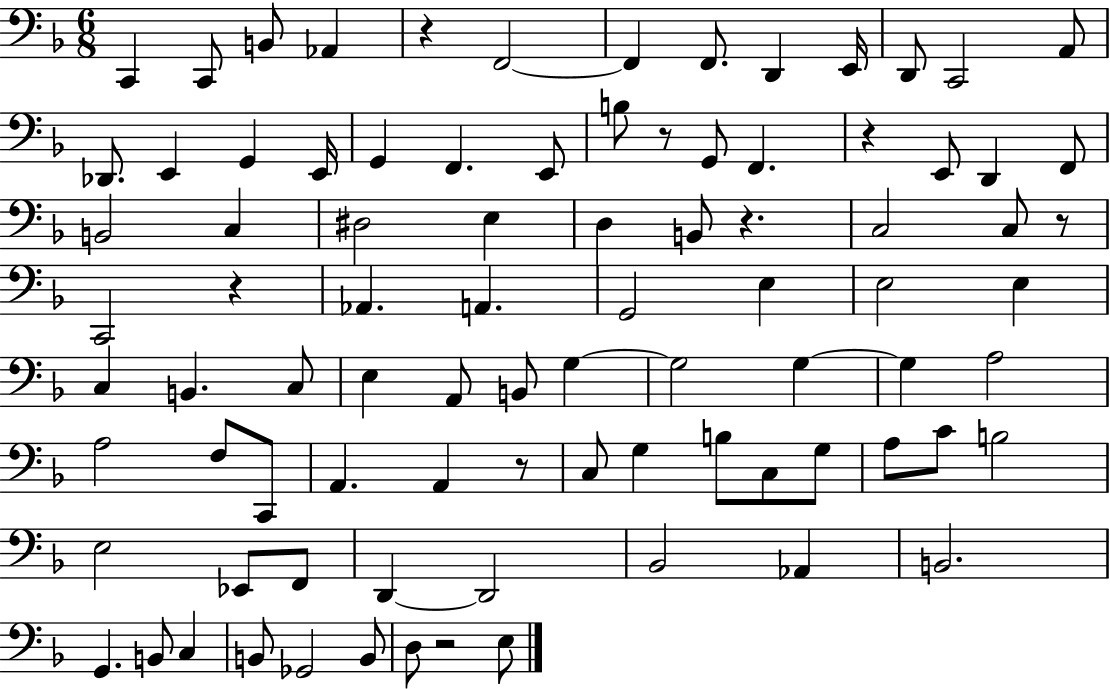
C2/q C2/e B2/e Ab2/q R/q F2/h F2/q F2/e. D2/q E2/s D2/e C2/h A2/e Db2/e. E2/q G2/q E2/s G2/q F2/q. E2/e B3/e R/e G2/e F2/q. R/q E2/e D2/q F2/e B2/h C3/q D#3/h E3/q D3/q B2/e R/q. C3/h C3/e R/e C2/h R/q Ab2/q. A2/q. G2/h E3/q E3/h E3/q C3/q B2/q. C3/e E3/q A2/e B2/e G3/q G3/h G3/q G3/q A3/h A3/h F3/e C2/e A2/q. A2/q R/e C3/e G3/q B3/e C3/e G3/e A3/e C4/e B3/h E3/h Eb2/e F2/e D2/q D2/h Bb2/h Ab2/q B2/h. G2/q. B2/e C3/q B2/e Gb2/h B2/e D3/e R/h E3/e